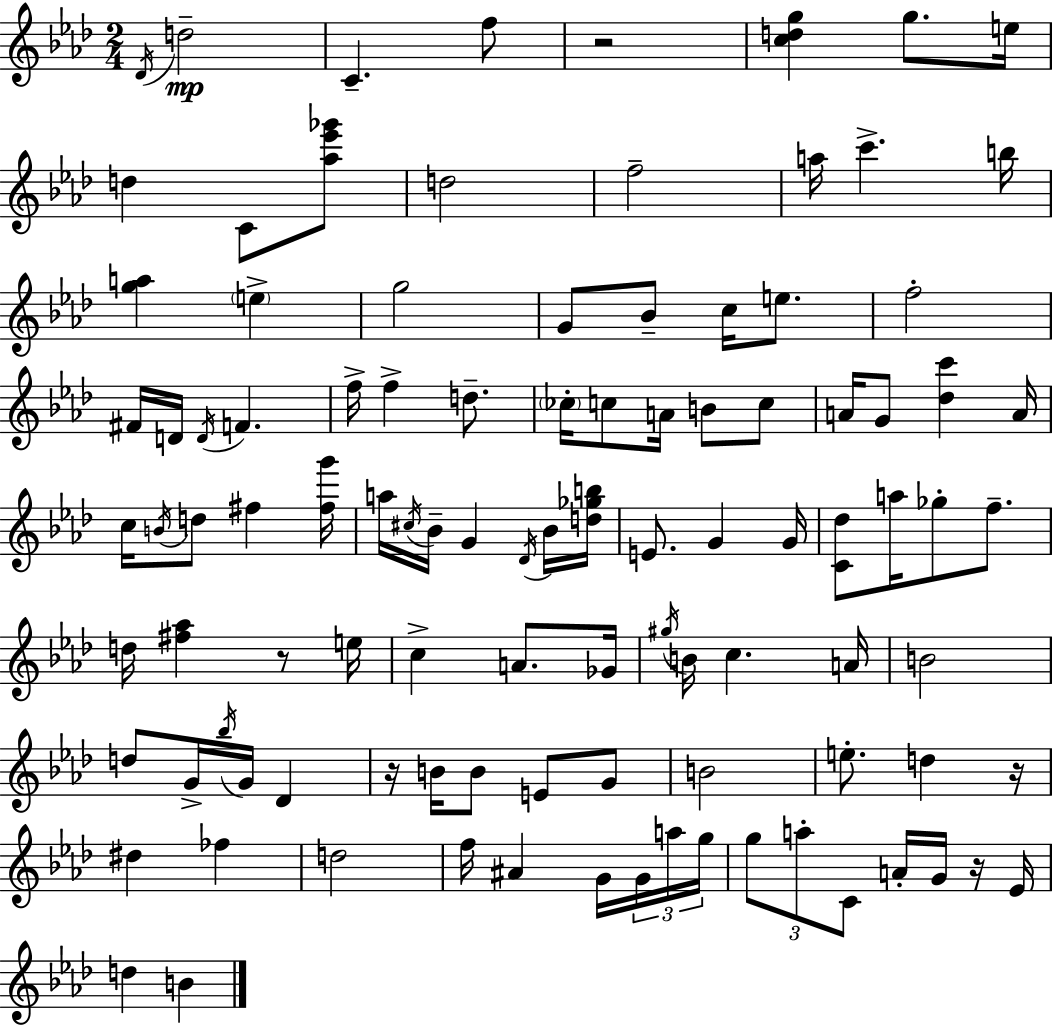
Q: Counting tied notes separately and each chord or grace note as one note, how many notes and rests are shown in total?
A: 103